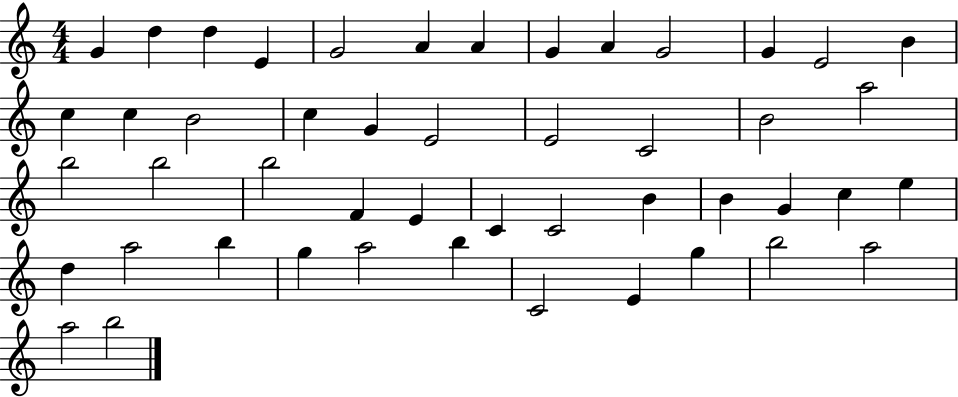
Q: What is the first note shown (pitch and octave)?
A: G4